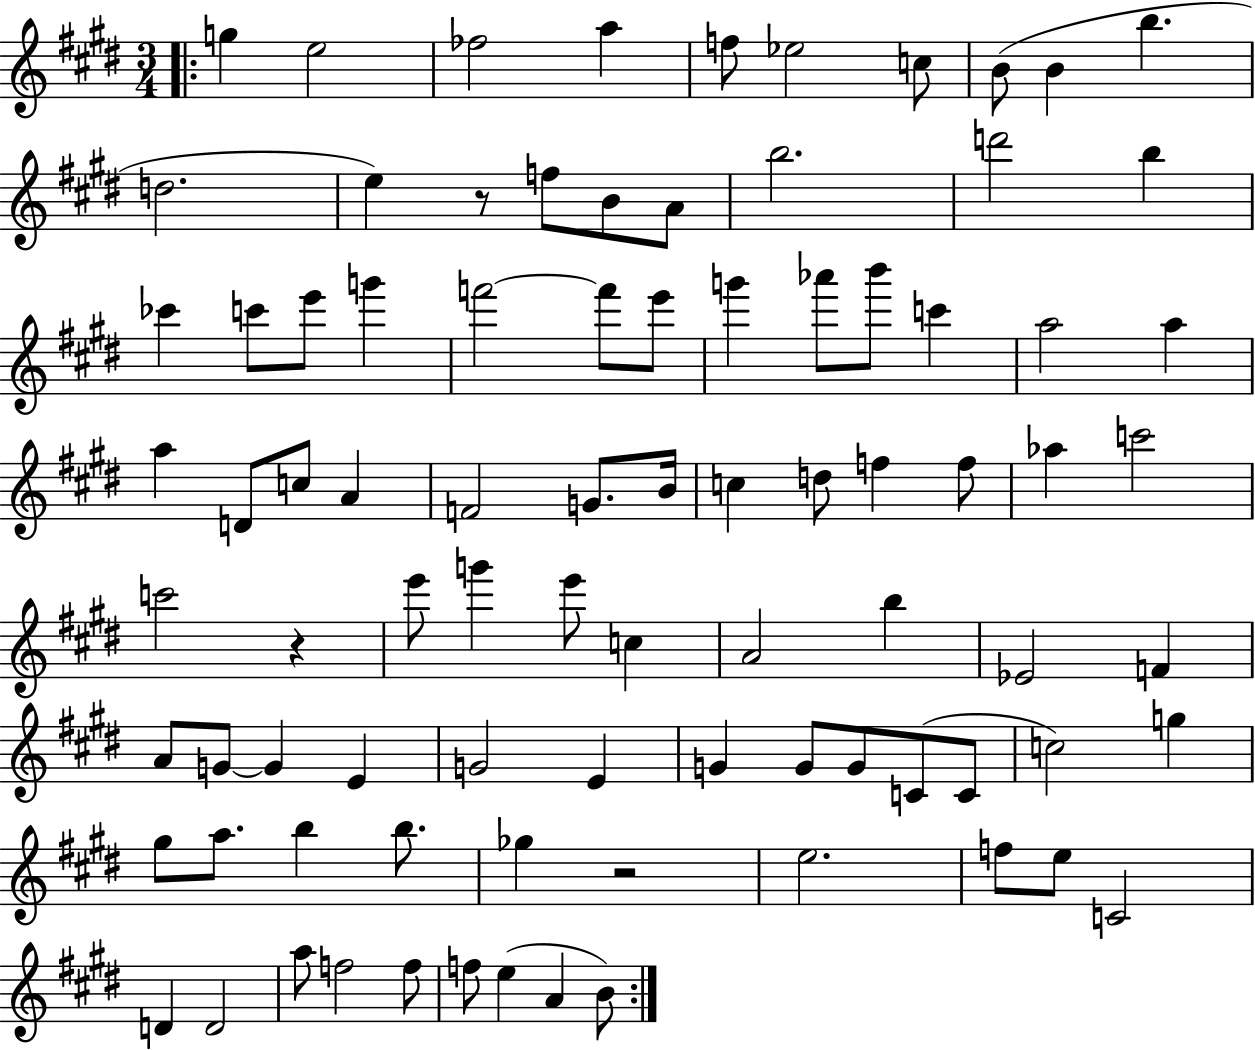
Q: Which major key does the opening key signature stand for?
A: E major